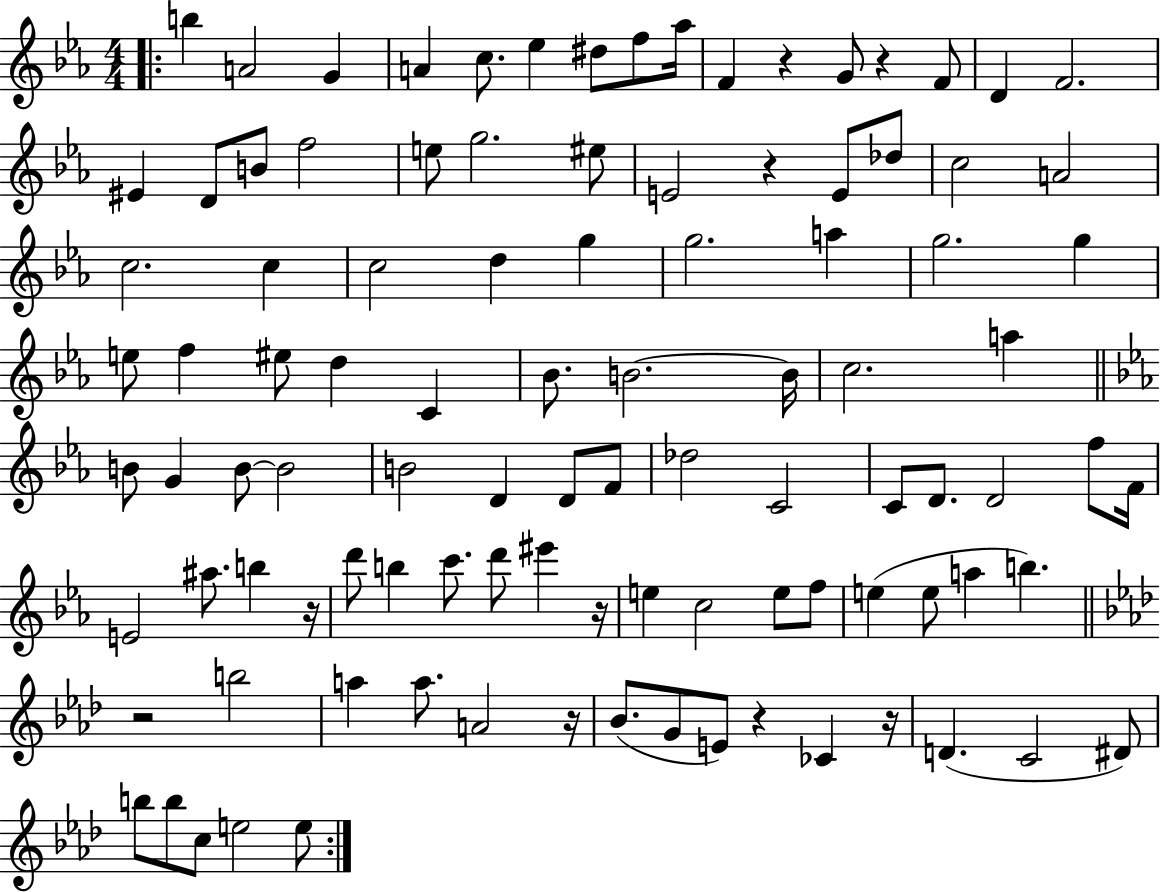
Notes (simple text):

B5/q A4/h G4/q A4/q C5/e. Eb5/q D#5/e F5/e Ab5/s F4/q R/q G4/e R/q F4/e D4/q F4/h. E#4/q D4/e B4/e F5/h E5/e G5/h. E#5/e E4/h R/q E4/e Db5/e C5/h A4/h C5/h. C5/q C5/h D5/q G5/q G5/h. A5/q G5/h. G5/q E5/e F5/q E#5/e D5/q C4/q Bb4/e. B4/h. B4/s C5/h. A5/q B4/e G4/q B4/e B4/h B4/h D4/q D4/e F4/e Db5/h C4/h C4/e D4/e. D4/h F5/e F4/s E4/h A#5/e. B5/q R/s D6/e B5/q C6/e. D6/e E#6/q R/s E5/q C5/h E5/e F5/e E5/q E5/e A5/q B5/q. R/h B5/h A5/q A5/e. A4/h R/s Bb4/e. G4/e E4/e R/q Cb4/q R/s D4/q. C4/h D#4/e B5/e B5/e C5/e E5/h E5/e